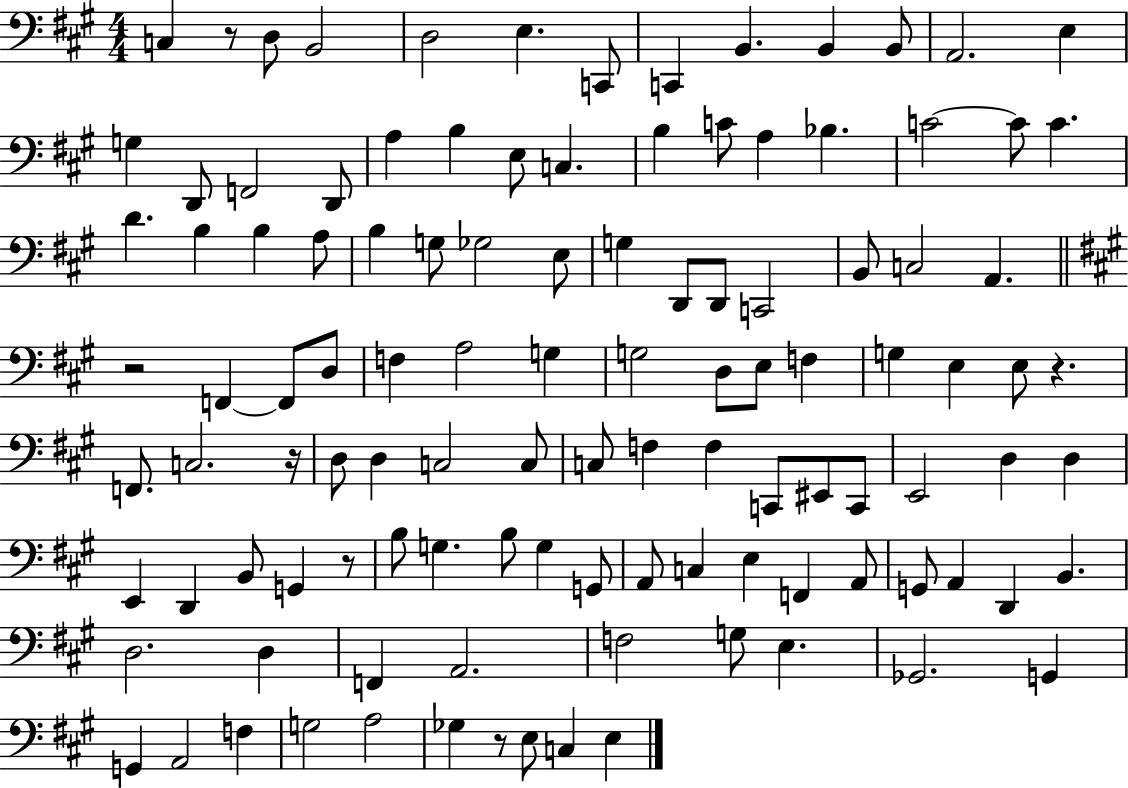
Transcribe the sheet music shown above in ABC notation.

X:1
T:
M:4/4
L:1/8
K:A clef=bass
=C,2 z D, B,,4 | D,4 E,3 =C,, | =C,,2 B,,3 B,,2 B,, | A,,6 E,2 |
=G,2 D,, =F,,4 D,, | A,2 B,2 E, =C,3 | B,2 =C A,2 _B,3 | =C4- =C =C3 |
D3 B,2 B,2 A, | B,2 =G, _G,4 E, | =G,2 D,, D,, =C,,4 | B,, =C,4 A,,3 ||
K:A clef=bass
z4 =F,,2- =F,, D, | =F,2 A,4 =G,2 | =G,4 D, E, =F,2 | =G,2 E,2 E, z3 |
=F,,3/2 =C,6 z/2 | D, D,2 =C,4 =C, | =C, =F,2 =F,2 =C,, ^E,, =C,, | E,,4 D,2 D,2 |
E,,2 D,,2 B,, =G,,2 z | B, =G,3 B, =G,2 =G,, | A,, =C,2 E,2 =F,,2 A,, | =G,, A,,2 D,,2 B,,3 |
D,6 D,2 | =F,,2 A,,6 | =F,4 =G, E,3 | _G,,6 =G,,2 |
=G,,2 A,,4 =F,2 | =G,4 A,4 | _G,2 z E, =C,2 E,2 |]